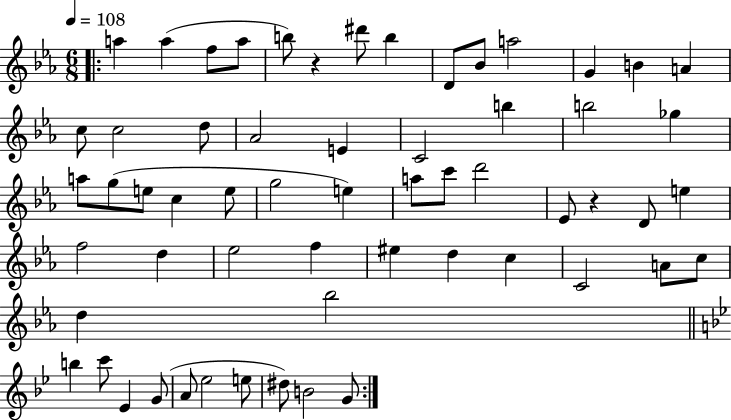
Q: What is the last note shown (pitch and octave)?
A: G4